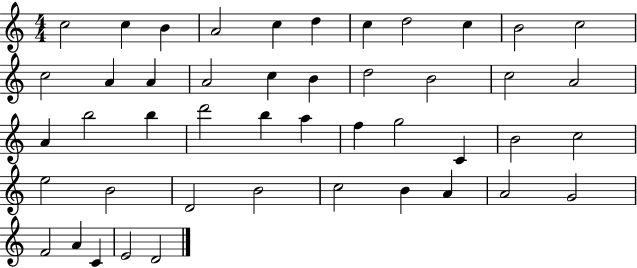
X:1
T:
M:4/4
L:1/8
K:C
c4 c2 B2 | A4 c2 d2 | c2 d4 c2 | B4 c4 |
c4 A2 A2 | A4 c2 B2 | d4 B4 | c4 A4 |
A2 b4 b2 | d'4 b2 a2 | f2 g4 C2 | B4 c4 |
e4 B4 | D4 B4 | c4 B2 A2 | A4 G4 |
F4 A2 C2 | E4 D4 |]